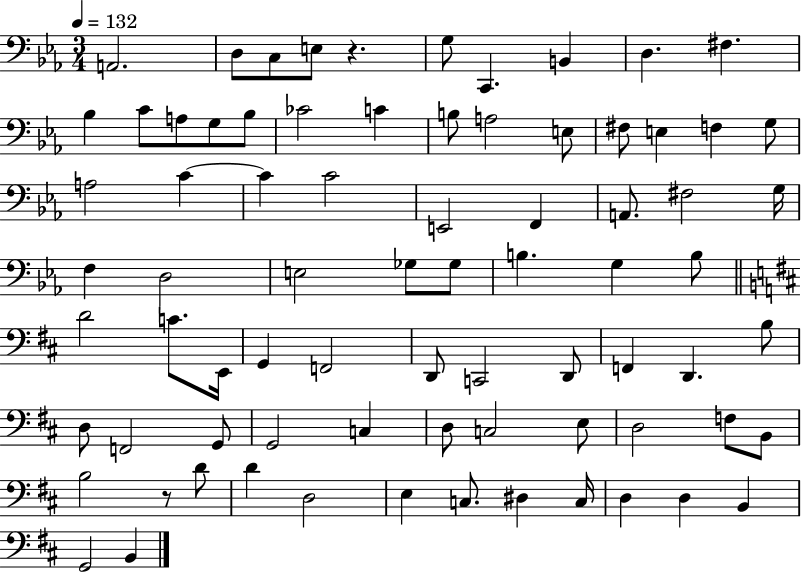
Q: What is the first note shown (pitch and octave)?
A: A2